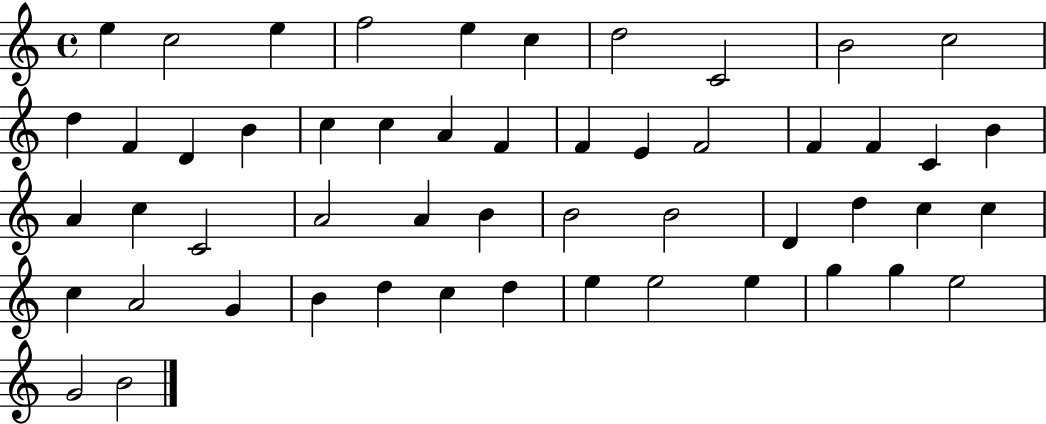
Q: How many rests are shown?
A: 0